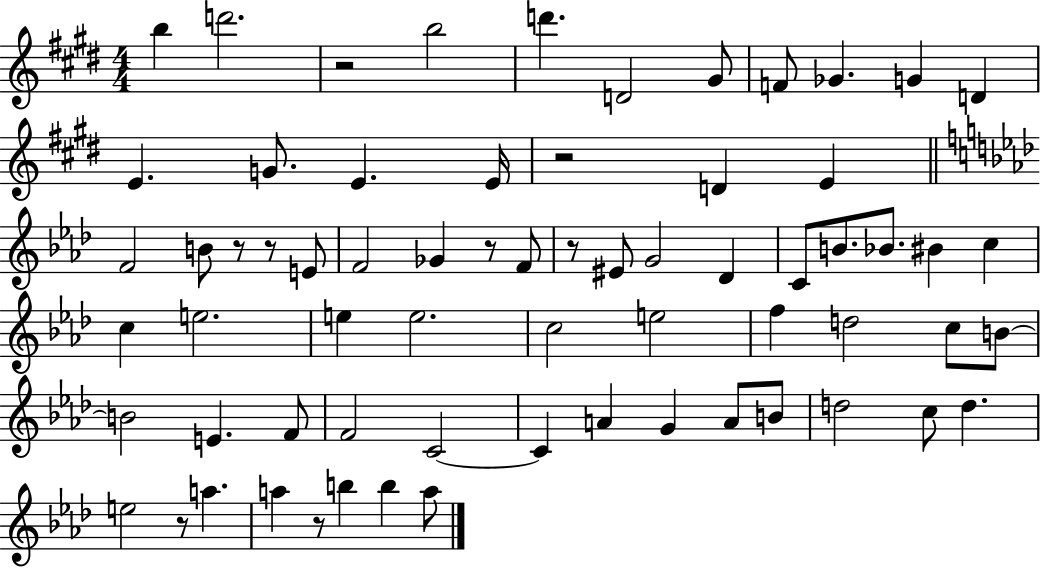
B5/q D6/h. R/h B5/h D6/q. D4/h G#4/e F4/e Gb4/q. G4/q D4/q E4/q. G4/e. E4/q. E4/s R/h D4/q E4/q F4/h B4/e R/e R/e E4/e F4/h Gb4/q R/e F4/e R/e E#4/e G4/h Db4/q C4/e B4/e. Bb4/e. B#4/q C5/q C5/q E5/h. E5/q E5/h. C5/h E5/h F5/q D5/h C5/e B4/e B4/h E4/q. F4/e F4/h C4/h C4/q A4/q G4/q A4/e B4/e D5/h C5/e D5/q. E5/h R/e A5/q. A5/q R/e B5/q B5/q A5/e